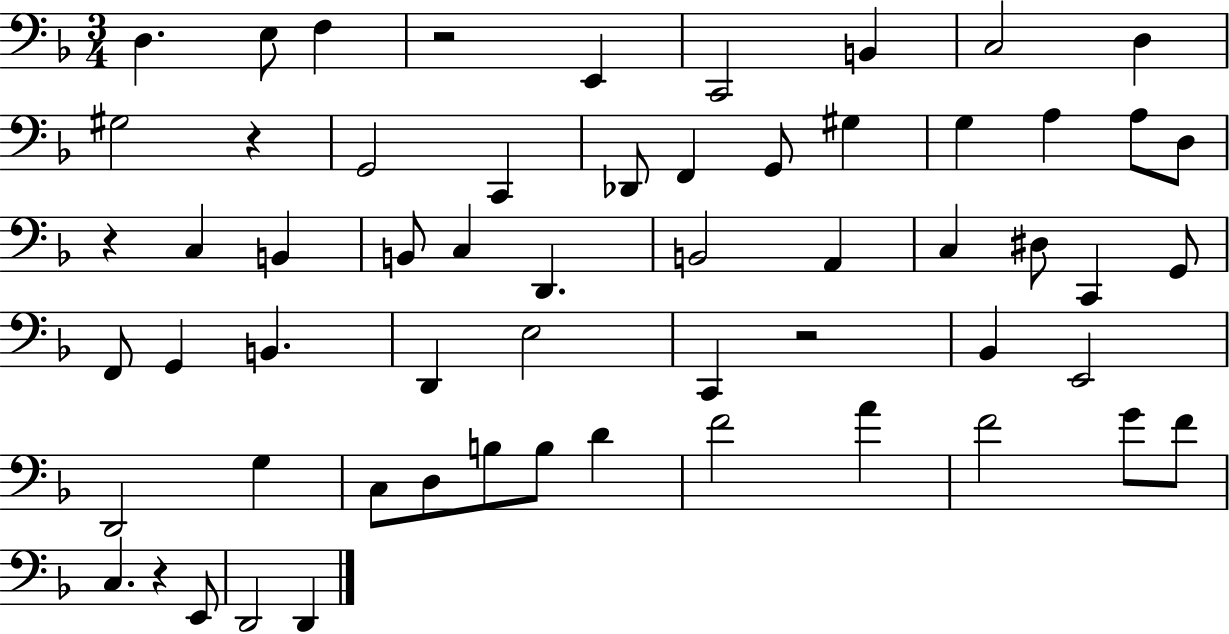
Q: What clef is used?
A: bass